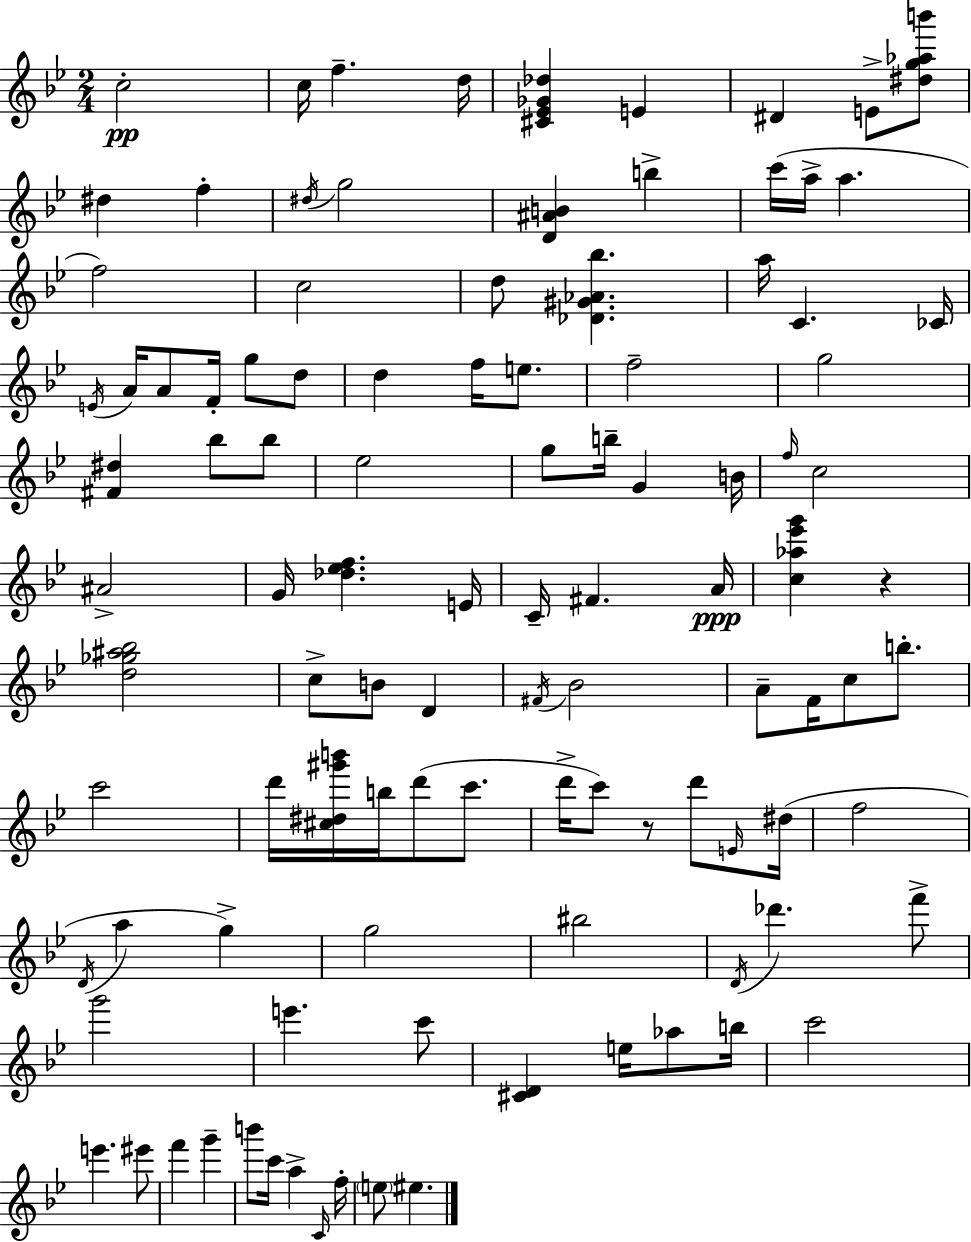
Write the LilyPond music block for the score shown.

{
  \clef treble
  \numericTimeSignature
  \time 2/4
  \key g \minor
  c''2-.\pp | c''16 f''4.-- d''16 | <cis' ees' ges' des''>4 e'4 | dis'4 e'8-> <dis'' g'' aes'' b'''>8 | \break dis''4 f''4-. | \acciaccatura { dis''16 } g''2 | <d' ais' b'>4 b''4-> | c'''16( a''16-> a''4. | \break f''2) | c''2 | d''8 <des' gis' aes' bes''>4. | a''16 c'4. ces'16 | \break \acciaccatura { e'16 } a'16 a'8 f'16-. g''8 d''8 | d''4 f''16 e''8. | f''2-- | g''2 | \break <fis' dis''>4 bes''8 bes''8 | ees''2 | g''8 b''16-- g'4 b'16 | \grace { f''16 } c''2 | \break ais'2-> | g'16 <des'' ees'' f''>4. e'16 | c'16-- fis'4. a'16\ppp | <c'' aes'' ees''' g'''>4 r4 | \break <d'' ges'' ais'' bes''>2 | c''8-> b'8 d'4 | \acciaccatura { fis'16 } bes'2 | a'8-- f'16 c''8 b''8.-. | \break c'''2 | d'''16 <cis'' dis'' gis''' b'''>16 b''16 d'''8( c'''8. | d'''16-> c'''8) r8 d'''8 \grace { e'16 } dis''16( | f''2 | \break \acciaccatura { d'16 } a''4 g''4->) | g''2 | bis''2 | \acciaccatura { d'16 } des'''4. f'''8-> | \break g'''2 | e'''4. c'''8 | <cis' d'>4 e''16 aes''8 b''16 | c'''2 | \break e'''4. eis'''8 | f'''4 g'''4-- | b'''8 c'''16 a''4-> \grace { c'16 } f''16-. | \parenthesize e''8 eis''4. | \break \bar "|."
}